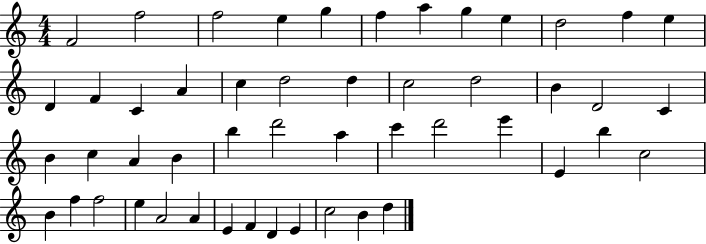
X:1
T:
M:4/4
L:1/8
K:C
F4 f4 | f4 e2 g2 | f2 a2 g2 e2 | d4 f2 e2 |
D2 F2 C2 A2 | c2 d4 d2 | c4 d4 | B2 D4 C2 |
B2 c2 A2 B2 | b2 d'4 a2 | c'2 d'4 e'2 | E2 b2 c4 |
B2 f2 f4 | e2 A4 A2 | E2 F2 D2 E2 | c4 B2 d2 |]